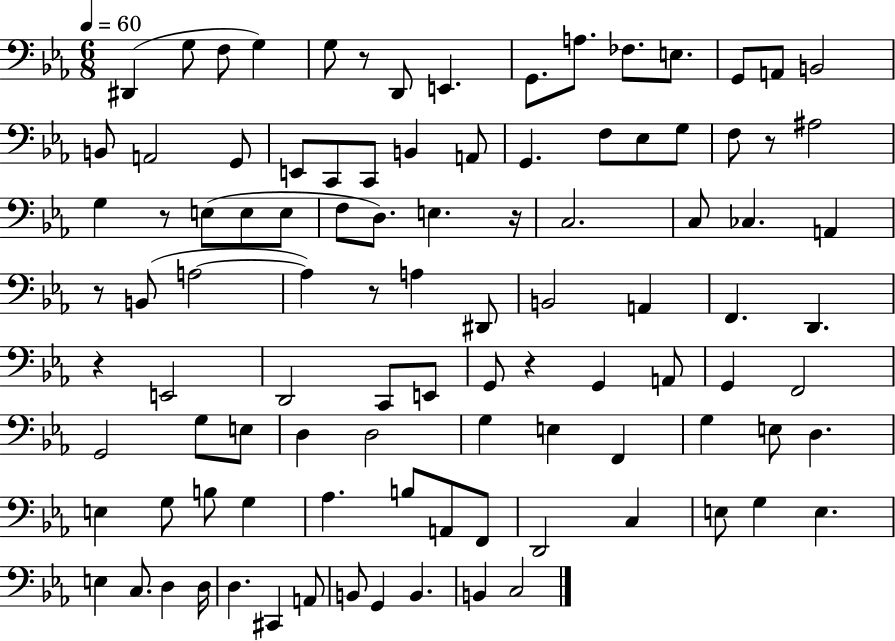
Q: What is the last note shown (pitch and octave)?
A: C3